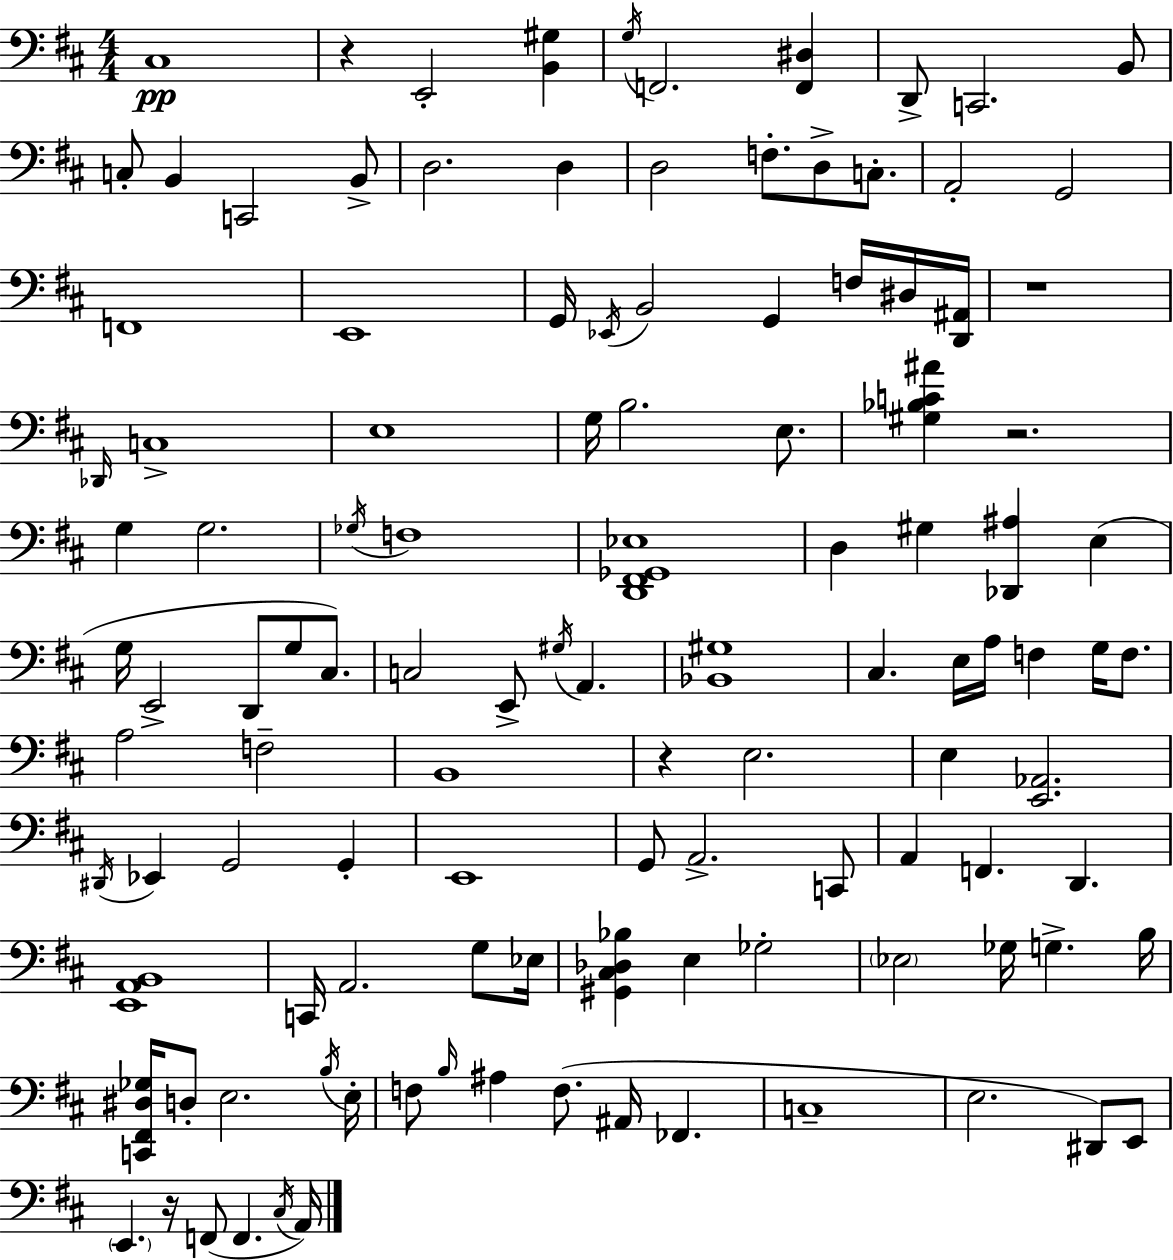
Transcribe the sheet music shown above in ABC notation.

X:1
T:
M:4/4
L:1/8
K:D clef=bass
!pp!C,8 | z2 .E,,4 [B,,^G,]2 | {/G,/2} =F,,6 [=F,,^D,]2 | !accent!D,, =C,,6 B,, |
.=C, B,,2 =C,,4 !accent!B,, | D,6 D,2 | D,4 .=F,3/2 !accent!D, .=C,3/2 | .A,,4 G,,4 |
=F,,8 | E,,8 | G,,/2 {/_E,,/2} B,,4 G,,2 =F,/2 ^D,/2 [=D,,^A,,]/2 | z8 |
{_D,,/2} !accent!=C,8 | E,8 | G,/2 B,6 E,3/2 | [^G,_B,=C^A]2 z6 |
G,2 G,6 | {/_G,/2} =F,8 | [D,,F,,_G,,_E,]8 | D,2 ^G,2 [_D,,^A,]2 (E,2 |
G,/2 !accent!E,,4 D,, G, C,3/2) | =C,4 !accent!E,, {/^G,/2} A,,3 | [_B,,^G,]8 | C,3 E,/2 A,/2 =F,2 G,/2 =F,3/2 |
A,4 !tenuto!=F,4 | B,,8 | z2 E,6 | E,2 [E,,_A,,]6 |
{/^D,,/2} _E,,2 G,,4 .G,,2 | E,,8 | G,, !accent!A,,6 =C,, | A,,2 =F,,3 D,,3 |
[E,,A,,B,,]8 | =C,,/2 A,,6 G, _E,/2 | [^G,,C,_D,_B,]2 E,2 ._G,4 | _E,4 _G,/2 !accent!=G,3 B,/2 |
[=C,,F,,^D,_G,]/2 .=D, E,6 {/B,/2} .E,/2 | =F, {B,/2} ^A,2 (=F,3/2 ^A,,/2 _F,,3 | !tenuto!=C,8 | E,6 ^D,,) E,, |
E,,3 z/2 (=F,, =F,,3 {/C,/2} A,,/2) |]